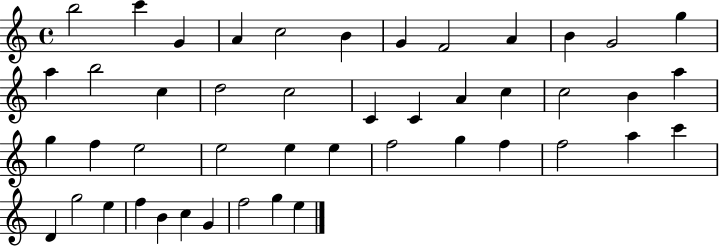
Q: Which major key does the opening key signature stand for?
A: C major